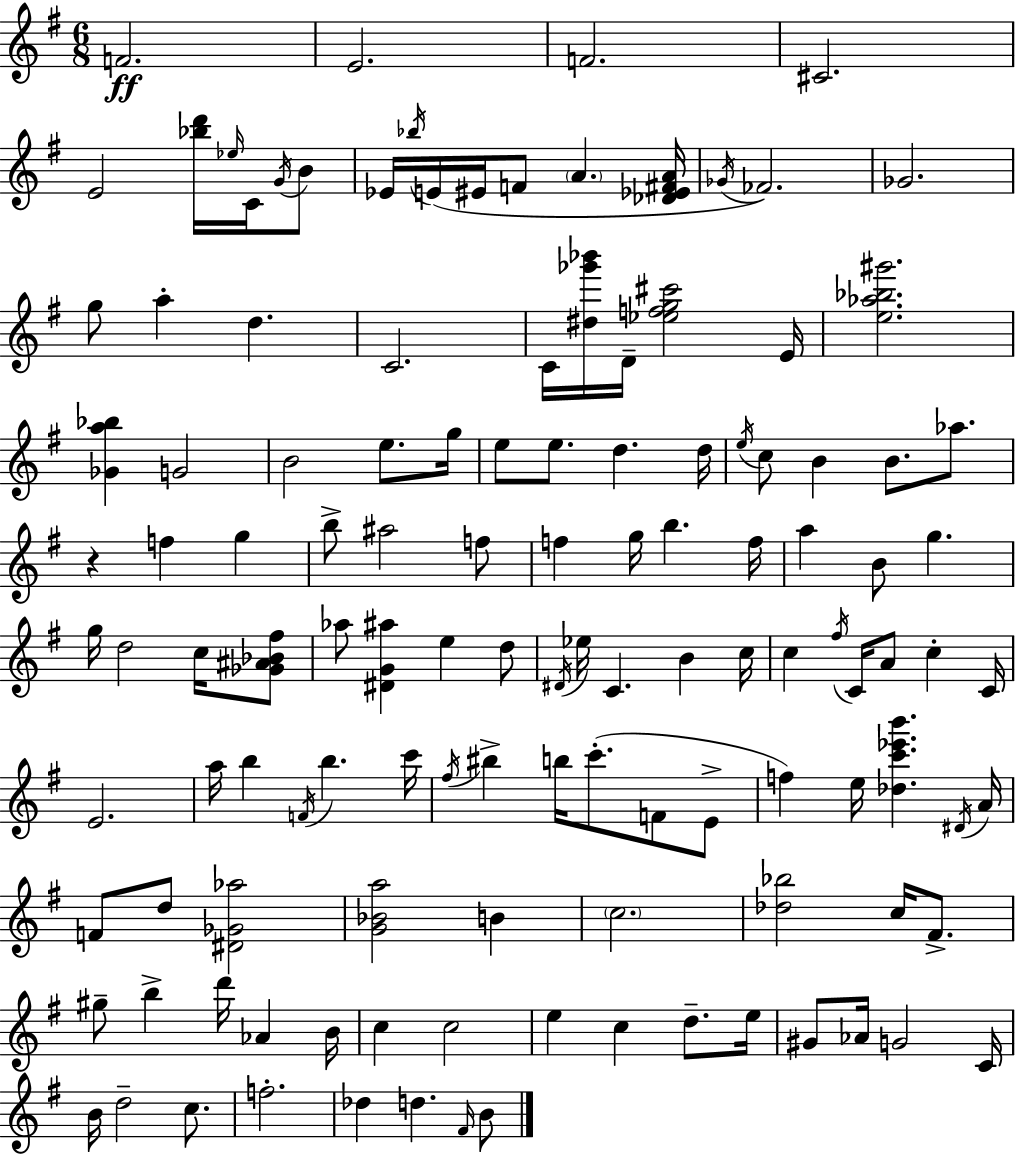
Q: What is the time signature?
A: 6/8